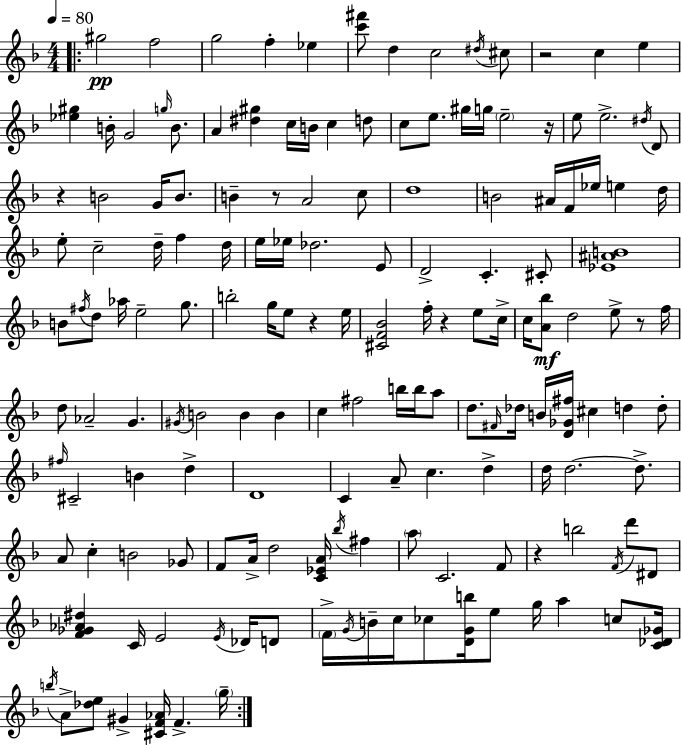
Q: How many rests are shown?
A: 8